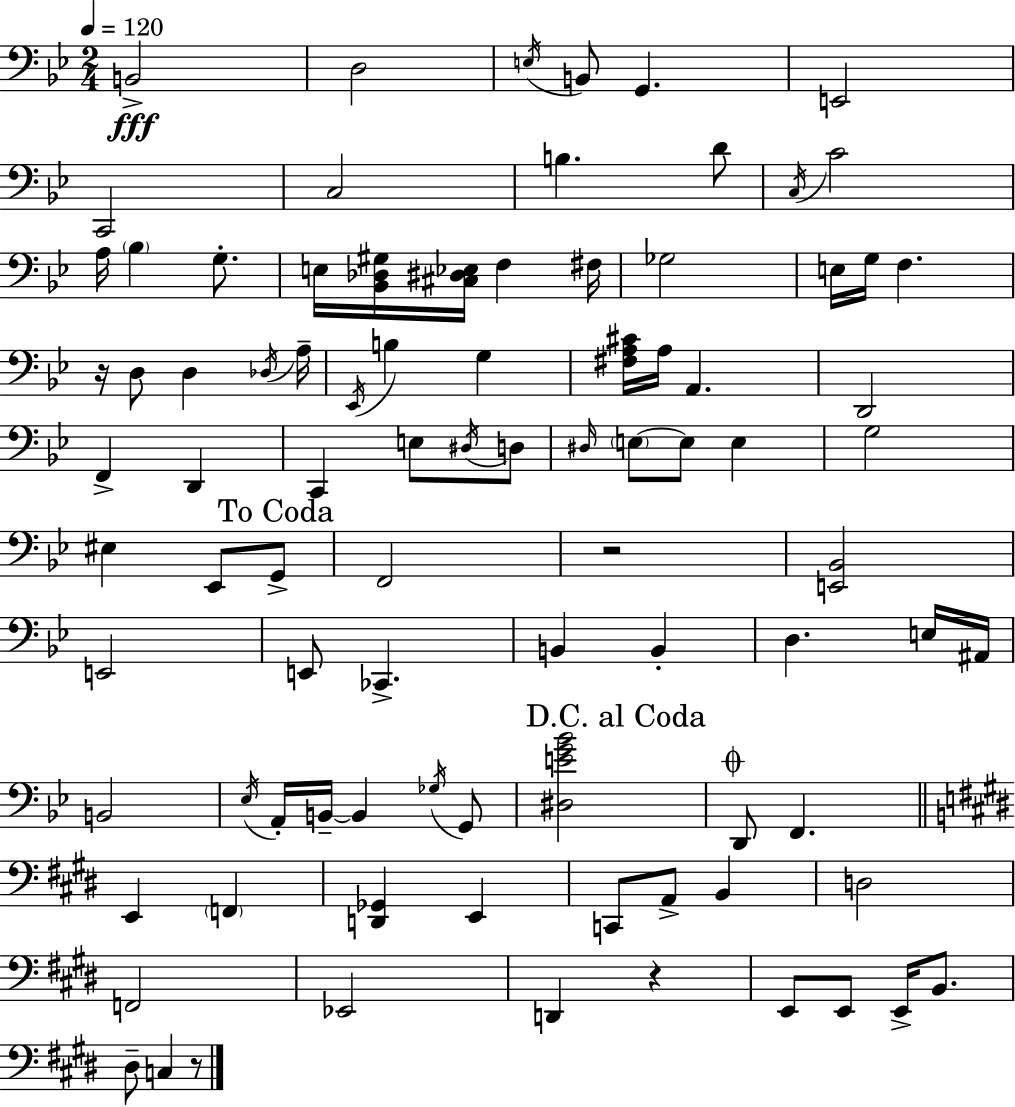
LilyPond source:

{
  \clef bass
  \numericTimeSignature
  \time 2/4
  \key g \minor
  \tempo 4 = 120
  b,2->\fff | d2 | \acciaccatura { e16 } b,8 g,4. | e,2 | \break c,2 | c2 | b4. d'8 | \acciaccatura { c16 } c'2 | \break a16 \parenthesize bes4 g8.-. | e16 <bes, des gis>16 <cis dis ees>16 f4 fis16 | ges2 | e16 g16 f4. | \break r16 d8 d4 \acciaccatura { des16 } a16-- | \acciaccatura { ees,16 } b4 g4 | <fis a cis'>16 a16 a,4. | d,2 | \break f,4-> d,4 | c,4 e8 \acciaccatura { dis16 } d8 | \grace { dis16 } \parenthesize e8~ e8 e4 | g2 | \break eis4 ees,8 g,8-> | \once \override Score.RehearsalMark.break-visibility = #begin-of-line-invisible \once \override Score.RehearsalMark.self-alignment-X = #RIGHT \mark "To Coda" f,2 | r2 | <e, bes,>2 | \break e,2 | e,8 ces,4.-> | b,4 b,4-. | d4. e16 ais,16 | \break b,2 | \acciaccatura { ees16 } a,16-. b,16--~ b,4 \acciaccatura { ges16 } g,8 | <dis e' g' bes'>2 | \once \override Score.RehearsalMark.break-visibility = #begin-of-line-invisible \once \override Score.RehearsalMark.self-alignment-X = #RIGHT \mark "D.C. al Coda" <>^\markup { \musicglyph "scripts.coda" } d,8 f,4. | \break \bar "||" \break \key e \major e,4 \parenthesize f,4 | <d, ges,>4 e,4 | c,8 a,8-> b,4 | d2 | \break f,2 | ees,2 | d,4 r4 | e,8 e,8 e,16-> b,8. | \break dis8-- c4 r8 | \bar "|."
}